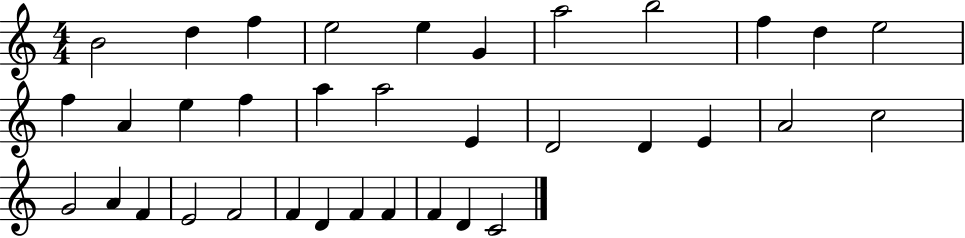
B4/h D5/q F5/q E5/h E5/q G4/q A5/h B5/h F5/q D5/q E5/h F5/q A4/q E5/q F5/q A5/q A5/h E4/q D4/h D4/q E4/q A4/h C5/h G4/h A4/q F4/q E4/h F4/h F4/q D4/q F4/q F4/q F4/q D4/q C4/h